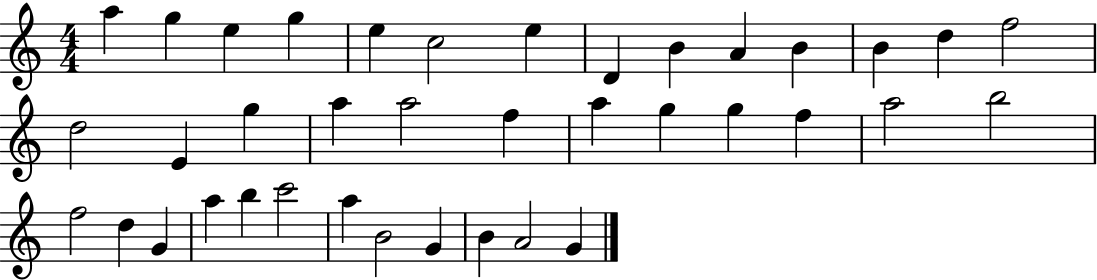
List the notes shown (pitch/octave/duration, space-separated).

A5/q G5/q E5/q G5/q E5/q C5/h E5/q D4/q B4/q A4/q B4/q B4/q D5/q F5/h D5/h E4/q G5/q A5/q A5/h F5/q A5/q G5/q G5/q F5/q A5/h B5/h F5/h D5/q G4/q A5/q B5/q C6/h A5/q B4/h G4/q B4/q A4/h G4/q